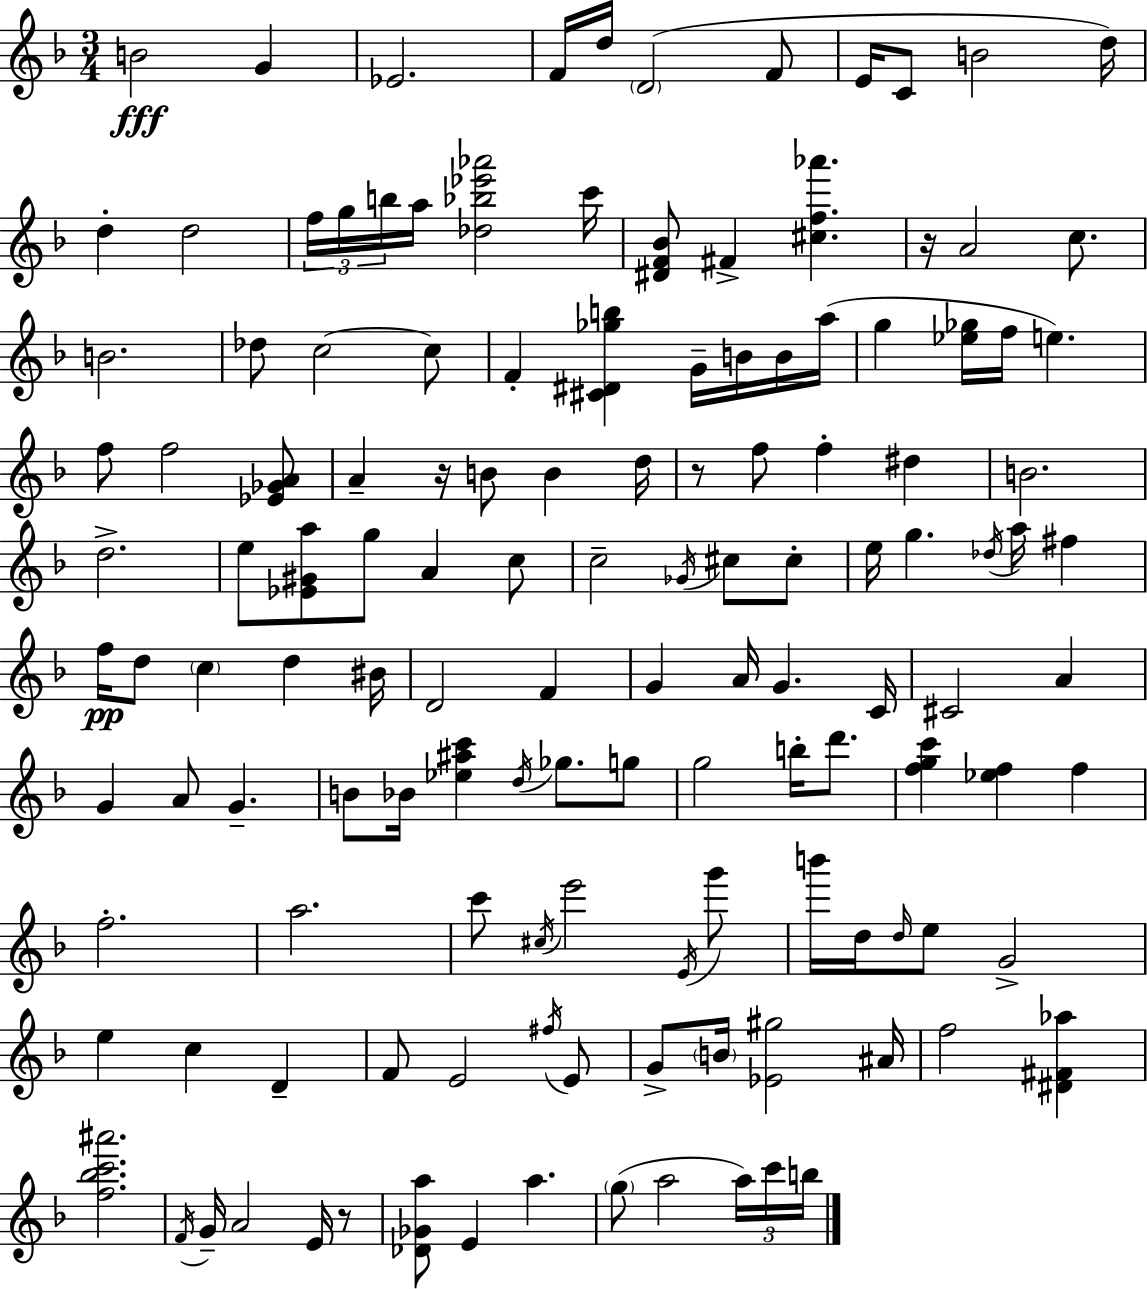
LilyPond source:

{
  \clef treble
  \numericTimeSignature
  \time 3/4
  \key d \minor
  b'2\fff g'4 | ees'2. | f'16 d''16 \parenthesize d'2( f'8 | e'16 c'8 b'2 d''16) | \break d''4-. d''2 | \tuplet 3/2 { f''16 g''16 b''16 } a''16 <des'' bes'' ees''' aes'''>2 c'''16 | <dis' f' bes'>8 fis'4-> <cis'' f'' aes'''>4. | r16 a'2 c''8. | \break b'2. | des''8 c''2~ c''8 | f'4-. <cis' dis' ges'' b''>4 g'16-- b'16 b'16 a''16( | g''4 <ees'' ges''>16 f''16 e''4.) | \break f''8 f''2 <ees' ges' a'>8 | a'4-- r16 b'8 b'4 d''16 | r8 f''8 f''4-. dis''4 | b'2. | \break d''2.-> | e''8 <ees' gis' a''>8 g''8 a'4 c''8 | c''2-- \acciaccatura { ges'16 } cis''8 cis''8-. | e''16 g''4. \acciaccatura { des''16 } a''16 fis''4 | \break f''16\pp d''8 \parenthesize c''4 d''4 bis'16 | d'2 f'4 | g'4 a'16 g'4. c'16 | cis'2 a'4 | \break g'4 a'8 g'4.-- | b'8 bes'16 <ees'' ais'' c'''>4 \acciaccatura { d''16 } ges''8. g''8 | g''2 b''16-. d'''8. | <f'' g'' c'''>4 <ees'' f''>4 f''4 | \break f''2.-. | a''2. | c'''8 \acciaccatura { cis''16 } e'''2 \acciaccatura { e'16 } g'''8 | b'''16 d''16 \grace { d''16 } e''8 g'2-> | \break e''4 c''4 d'4-- | f'8 e'2 \acciaccatura { fis''16 } e'8 | g'8-> \parenthesize b'16 <ees' gis''>2 ais'16 | f''2 <dis' fis' aes''>4 | \break <f'' bes'' c''' ais'''>2. | \acciaccatura { f'16 } g'16-- a'2 e'16 r8 | <des' ges' a''>8 e'4 a''4. | \parenthesize g''8( a''2 \tuplet 3/2 { a''16) c'''16 b''16 } | \break \bar "|."
}